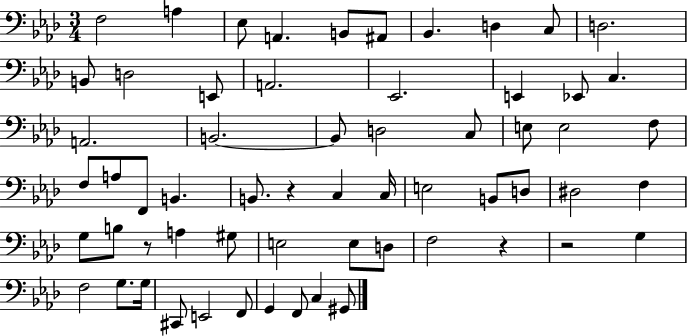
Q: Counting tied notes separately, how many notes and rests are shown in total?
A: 61